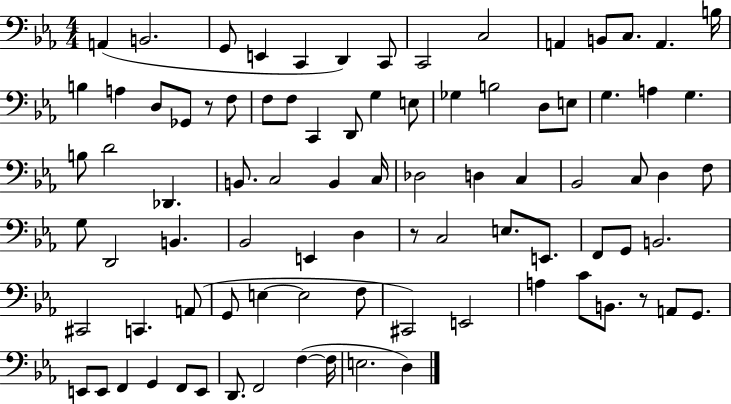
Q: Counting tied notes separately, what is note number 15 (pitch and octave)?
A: B3